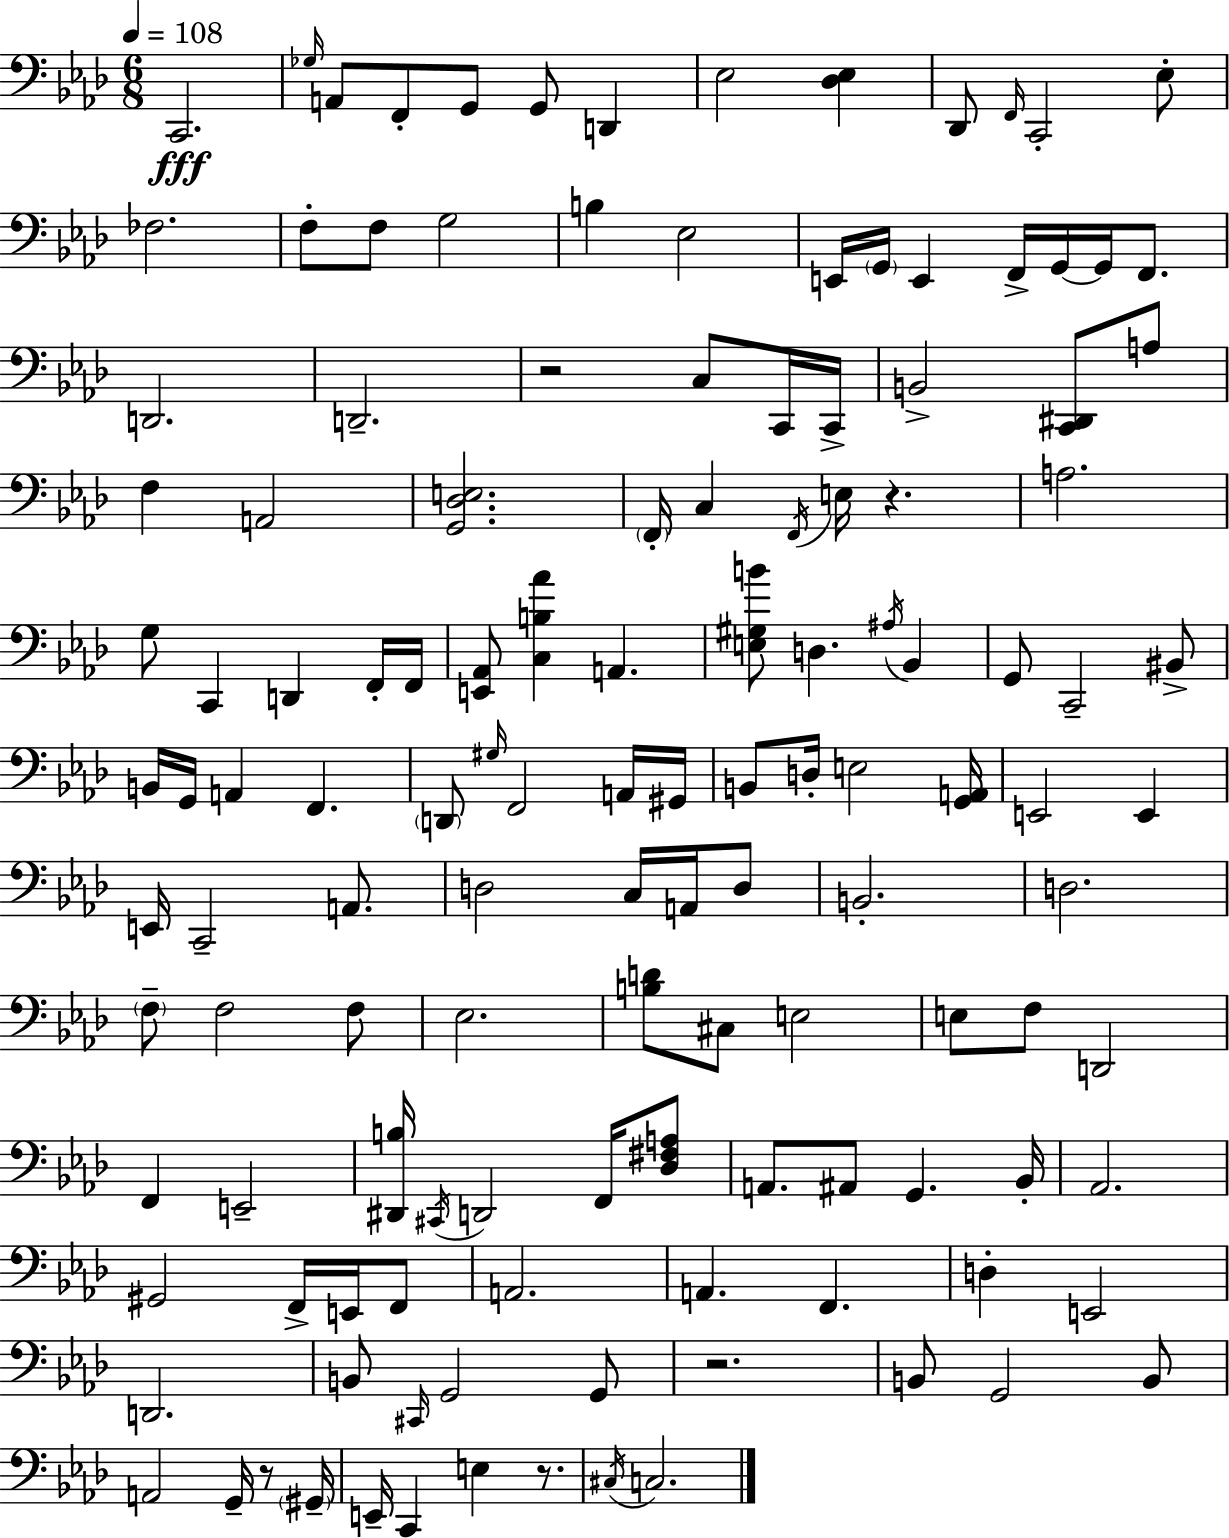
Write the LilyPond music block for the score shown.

{
  \clef bass
  \numericTimeSignature
  \time 6/8
  \key aes \major
  \tempo 4 = 108
  c,2.\fff | \grace { ges16 } a,8 f,8-. g,8 g,8 d,4 | ees2 <des ees>4 | des,8 \grace { f,16 } c,2-. ees8-. | \break fes2. | f8-. f8 g2 | b4 ees2 | e,16 \parenthesize g,16 e,4 f,16-> g,16~ g,16 f,8. | \break d,2. | d,2.-- | r2 c8 c,16 c,16-> | b,2-> <c, dis,>8 a8 | \break f4 a,2 | <g, des e>2. | \parenthesize f,16-. c4 \acciaccatura { f,16 } e16 r4. | a2. | \break g8 c,4 d,4 f,16-. f,16 | <e, aes,>8 <c b aes'>4 a,4. | <e gis b'>8 d4. \acciaccatura { ais16 } bes,4 | g,8 c,2-- bis,8-> | \break b,16 g,16 a,4 f,4. | \parenthesize d,8 \grace { gis16 } f,2 a,16 gis,16 | b,8 d16-. e2 <g, a,>16 | e,2 e,4 | \break e,16 c,2-- a,8. | d2 c16 a,16 d8 | b,2.-. | d2. | \break \parenthesize f8-- f2 f8 | ees2. | <b d'>8 cis8 e2 | e8 f8 d,2 | \break f,4 e,2-- | <dis, b>16 \acciaccatura { cis,16 } d,2 f,16 <des fis a>8 | a,8. ais,8 g,4. bes,16-. | aes,2. | \break gis,2 f,16-> e,16 f,8 | a,2. | a,4. f,4. | d4-. e,2 | \break d,2. | b,8 \grace { cis,16 } g,2 g,8 | r2. | b,8 g,2 b,8 | \break a,2 g,16-- r8 \parenthesize gis,16-- | e,16-- c,4 e4 r8. | \acciaccatura { cis16 } c2. | \bar "|."
}